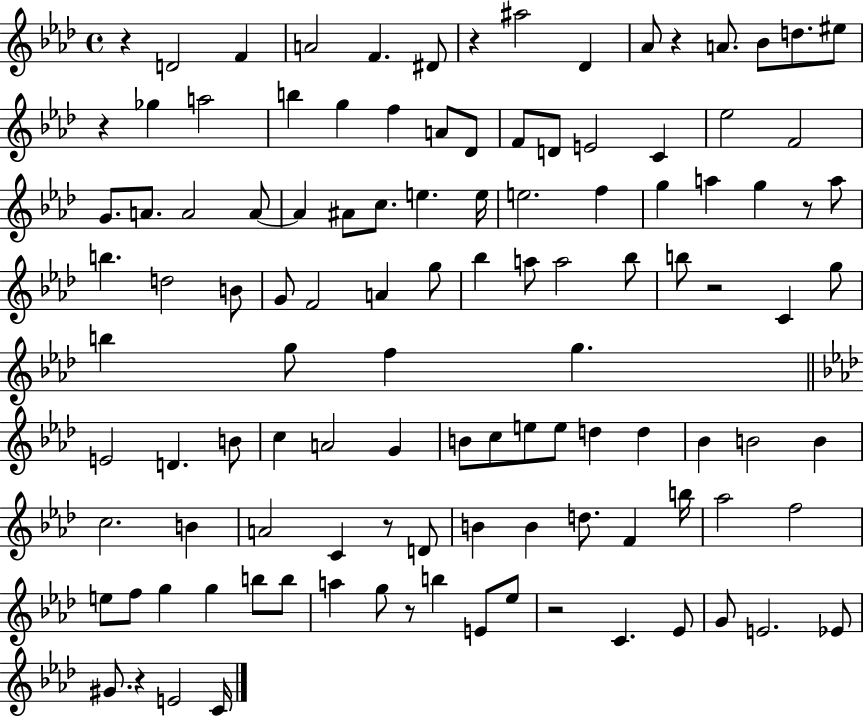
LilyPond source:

{
  \clef treble
  \time 4/4
  \defaultTimeSignature
  \key aes \major
  r4 d'2 f'4 | a'2 f'4. dis'8 | r4 ais''2 des'4 | aes'8 r4 a'8. bes'8 d''8. eis''8 | \break r4 ges''4 a''2 | b''4 g''4 f''4 a'8 des'8 | f'8 d'8 e'2 c'4 | ees''2 f'2 | \break g'8. a'8. a'2 a'8~ | a'4 ais'8 c''8. e''4. e''16 | e''2. f''4 | g''4 a''4 g''4 r8 a''8 | \break b''4. d''2 b'8 | g'8 f'2 a'4 g''8 | bes''4 a''8 a''2 bes''8 | b''8 r2 c'4 g''8 | \break b''4 g''8 f''4 g''4. | \bar "||" \break \key aes \major e'2 d'4. b'8 | c''4 a'2 g'4 | b'8 c''8 e''8 e''8 d''4 d''4 | bes'4 b'2 b'4 | \break c''2. b'4 | a'2 c'4 r8 d'8 | b'4 b'4 d''8. f'4 b''16 | aes''2 f''2 | \break e''8 f''8 g''4 g''4 b''8 b''8 | a''4 g''8 r8 b''4 e'8 ees''8 | r2 c'4. ees'8 | g'8 e'2. ees'8 | \break gis'8. r4 e'2 c'16 | \bar "|."
}